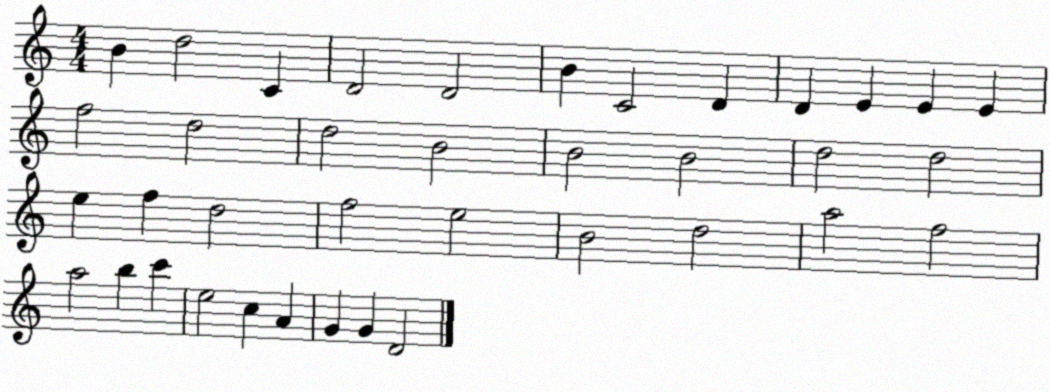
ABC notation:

X:1
T:
M:4/4
L:1/8
K:C
B2 d4 C2 | D4 D4 | B2 C4 D2 | D2 E2 E2 E2 |
f4 d4 | d4 B4 | B4 B4 | d4 d4 |
e2 f2 d4 | f4 e4 | B4 d4 | a4 f4 |
a4 b2 c'2 | e4 c2 A2 | G2 G2 D4 |]